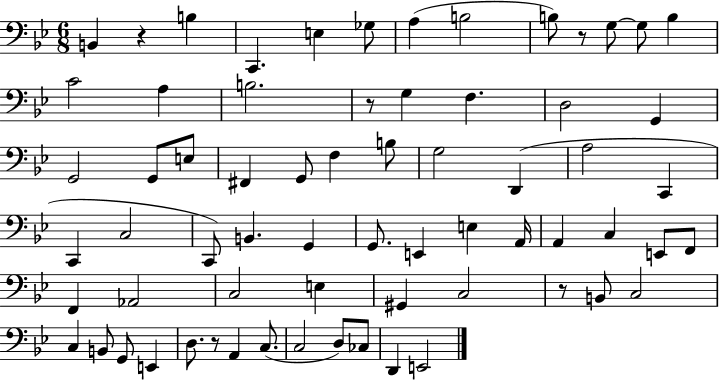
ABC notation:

X:1
T:
M:6/8
L:1/8
K:Bb clef=bass
=B,,2 z2 =B,2 | C,,3 =E,2 _G, | (A,2 =B,4 | =B,) z G,- G, =B,2 |
C4 A,2 | =B,6 | z G,2 F,3 | D,4 G,,2 |
G,,4 G,, =E, | ^F,,2 G,, =F,2 =B, | G,4 (D,,2 | A,4 C,,2 |
C,,2 C,4 | C,,) =B,,3 G,,2 | G,,3/2 =E,,2 =E,2 A,,/2 | A,,2 C,2 =E,, F,, |
F,,2 _A,,4 | C,4 =E,2 | ^G,,2 C,4 | z =B,, C,4 |
C,2 =B,, G,, =E,,2 | D,3/2 z A,,2 (C,3/2 | C,4 D,) _C, | D,,2 =E,,4 |]